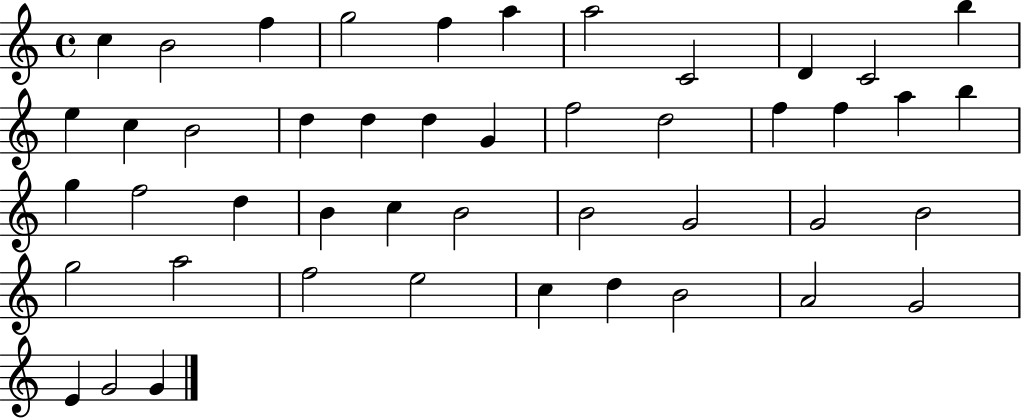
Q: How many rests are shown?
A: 0